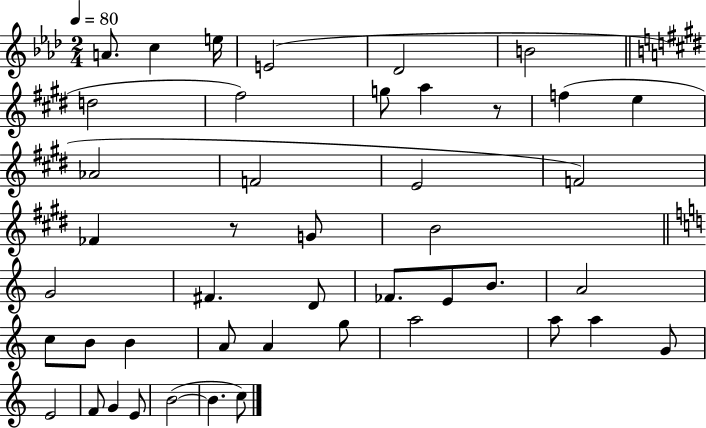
X:1
T:
M:2/4
L:1/8
Q:1/4=80
K:Ab
=A3/2 c2 =e/2 | (=E4 | D4 | =B4 ||
K:E
=d4 | f4) | =g a2 z | (=f2 e2 |
_A4 | =F4 | E4 | =F4) |
_F2 z =G | B4 ||
K:C
G4 | ^F3 D | _F3/2 E B3/2 | A4 |
c B B2 | A A2 g | a4 | a a2 G |
E4 | F G2 E | (B4- | B3 c) |]